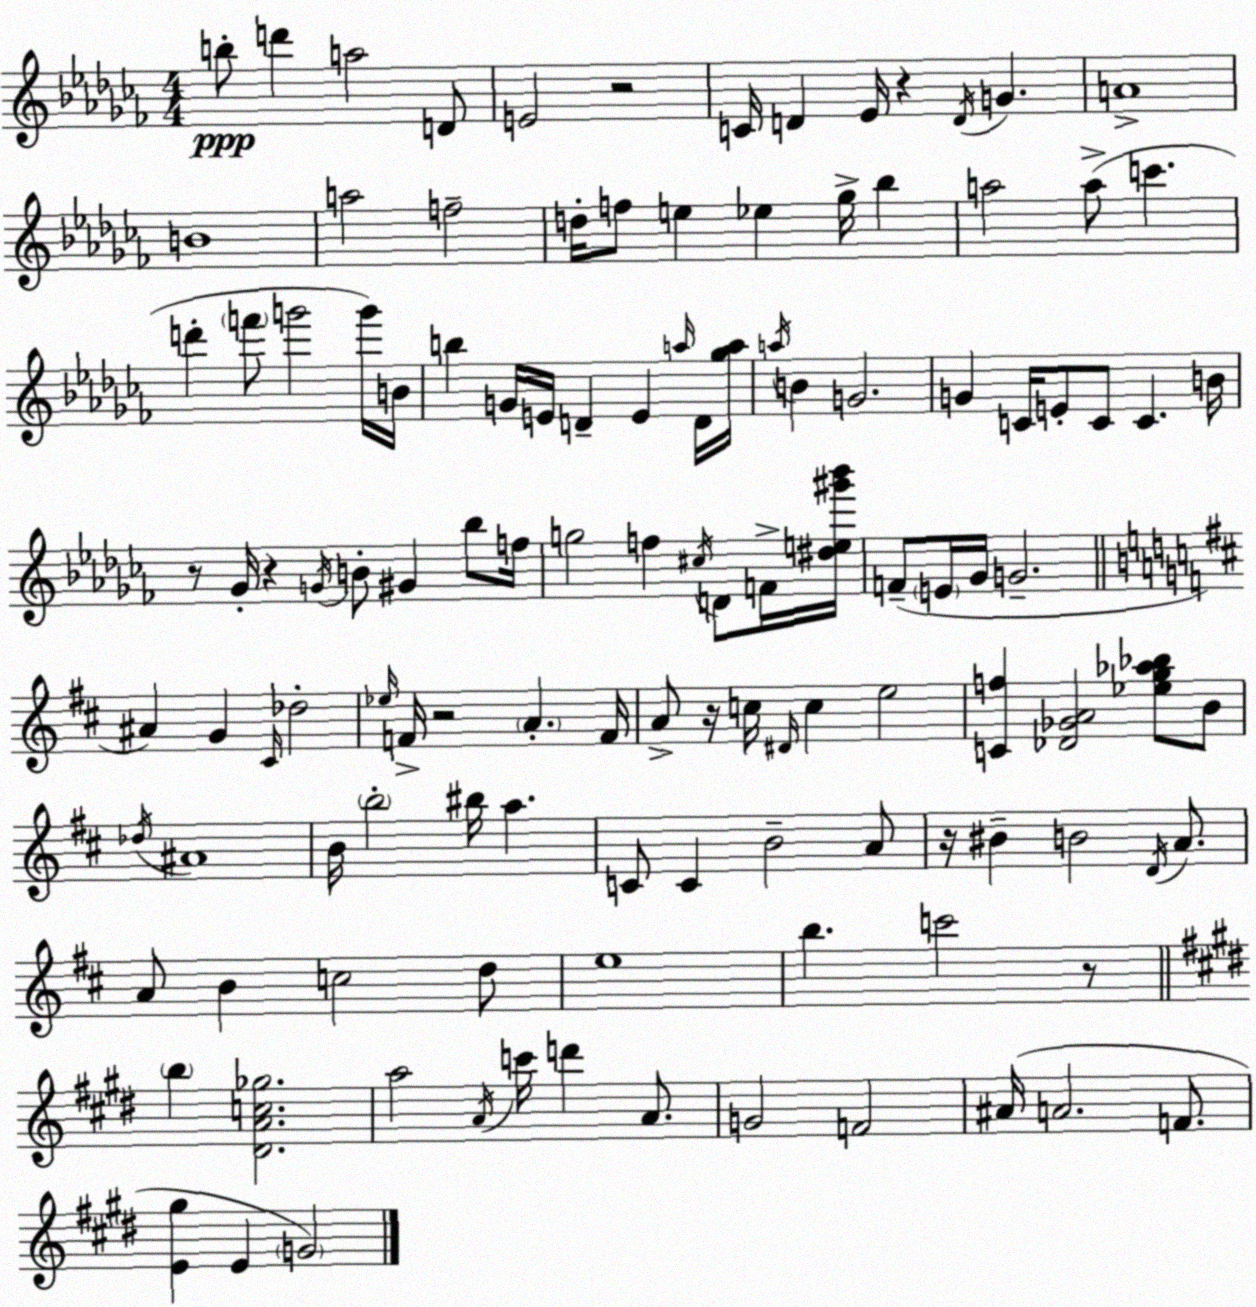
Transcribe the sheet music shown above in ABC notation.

X:1
T:
M:4/4
L:1/8
K:Abm
!ppp!.=b =d'2 =a4 =D | =E4 z4 | =C/2 =D2 E/2 z2 {/=D/2} =G3 | !accent!=A8 |
=B8 | =a4 !tenuto!=f4 | .=d/2 =f =e2 _e2 !accent!g/2 b2 | =a4 (!accent!=a =c'3 |
.=d'2 =f' =g'4 =g'/2) =B/2 | =b2 =G/2 =E/2 !tenuto!=D2 =E2 {=a/2} =D/2 [_g=a]/2 | {/=a/2} =B2 =G6 | =G2 =C/2 .=E =C =C3 =B/2 |
z .G/2 z2 {/=G/2} .=B ^G2 _b =f/2 | =g4 =f2 {/^c/2} =D !accent!=F/2 [^d=e^g'b']/2 | (!tenuto!=F =E/2 G/2 !tenuto!=G6 ||
K:Bm
^A2) G2 {C/2} ._d4 | {_e/2} !accent!=F/2 z4 .A3 =F/2 | !accent!A z/2 =c/2 {^D/2} =c2 e4 | [=C=f]2 [_D_GA]4 [_e=g_a_b] =B |
{/_d/2} ^A8 | B/2 .b4 ^b/2 a3 | =C =C2 !tenuto!B4 A | z/2 !tenuto!^B2 =B4 {/D/2} A3/2 |
A B2 =c4 d | e8 | b3 =c'4 z ||
K:E
b2 [DA=c_g]6 | a4 {/A/2} =c'/2 =d'2 A3/2 | =G4 =F4 | (^A/2 =A6 =F3/2 |
[Eg]2 E2 =G4) |]